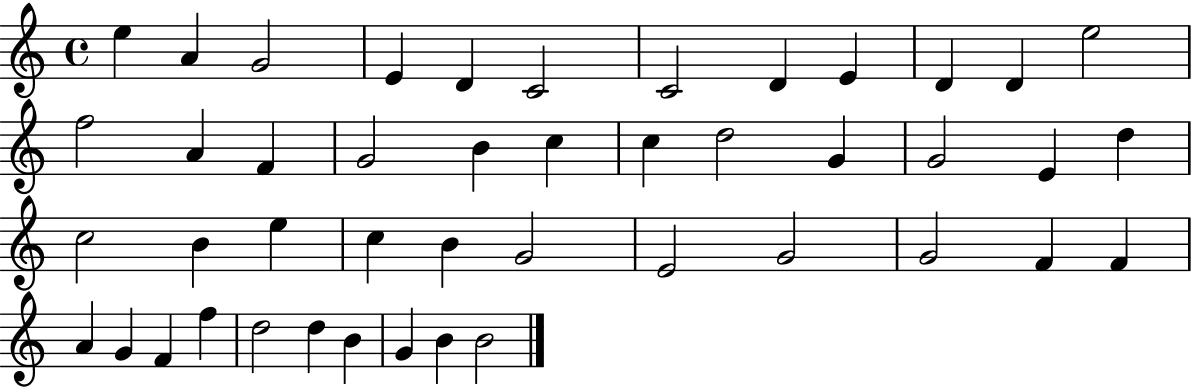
E5/q A4/q G4/h E4/q D4/q C4/h C4/h D4/q E4/q D4/q D4/q E5/h F5/h A4/q F4/q G4/h B4/q C5/q C5/q D5/h G4/q G4/h E4/q D5/q C5/h B4/q E5/q C5/q B4/q G4/h E4/h G4/h G4/h F4/q F4/q A4/q G4/q F4/q F5/q D5/h D5/q B4/q G4/q B4/q B4/h